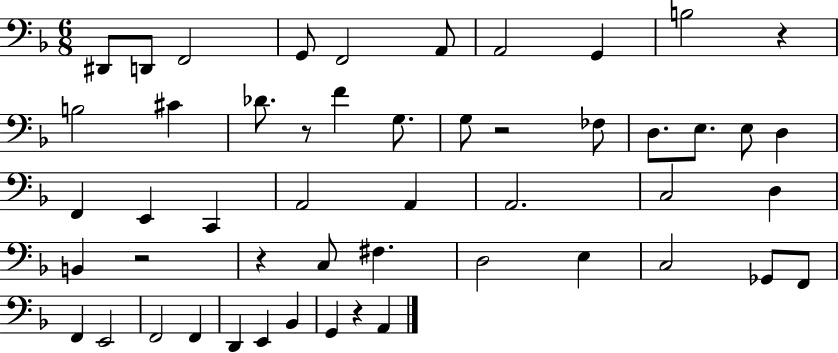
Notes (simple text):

D#2/e D2/e F2/h G2/e F2/h A2/e A2/h G2/q B3/h R/q B3/h C#4/q Db4/e. R/e F4/q G3/e. G3/e R/h Fb3/e D3/e. E3/e. E3/e D3/q F2/q E2/q C2/q A2/h A2/q A2/h. C3/h D3/q B2/q R/h R/q C3/e F#3/q. D3/h E3/q C3/h Gb2/e F2/e F2/q E2/h F2/h F2/q D2/q E2/q Bb2/q G2/q R/q A2/q